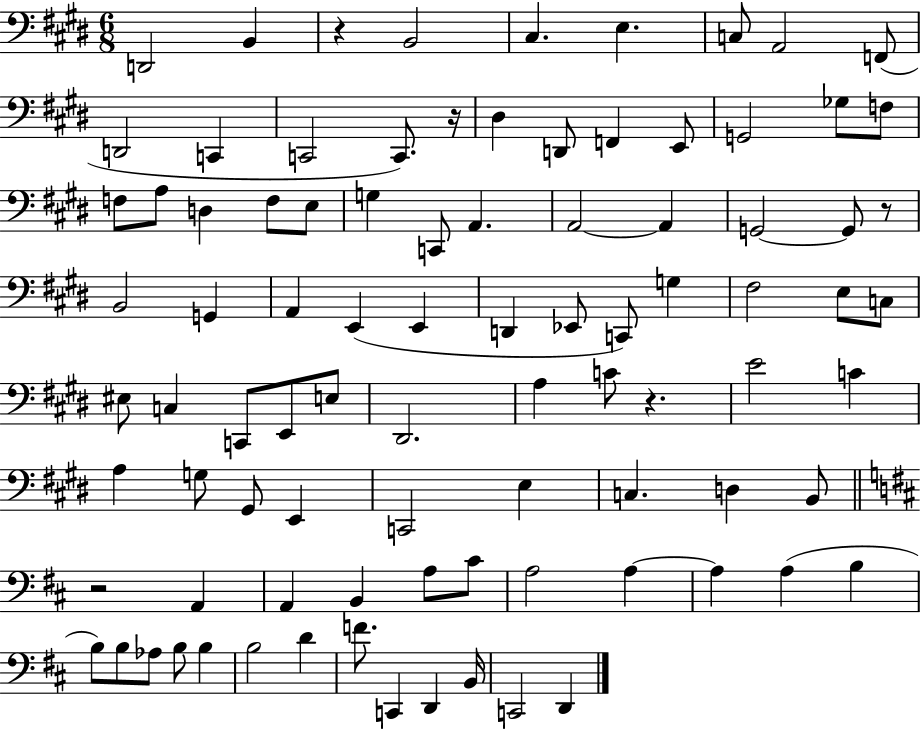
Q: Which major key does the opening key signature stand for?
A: E major